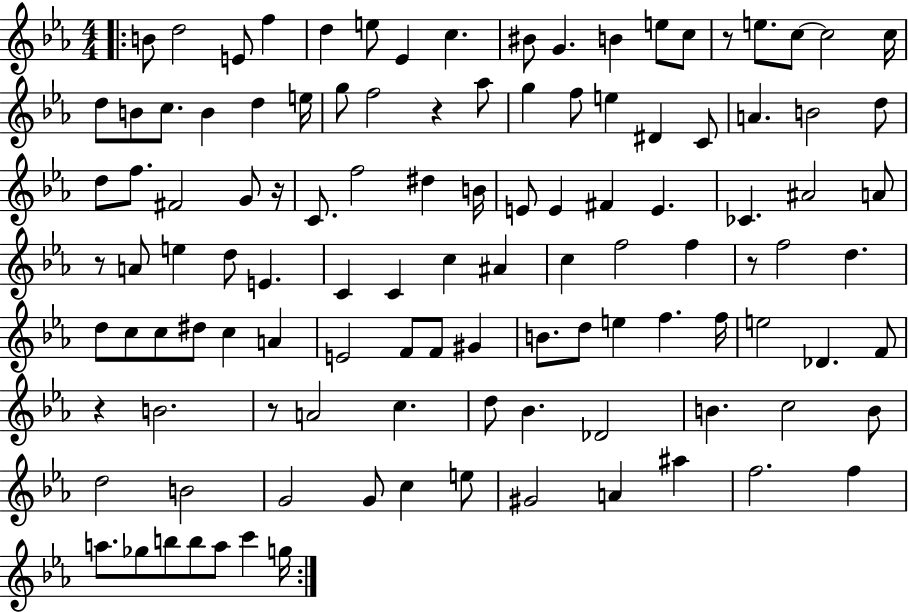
X:1
T:
M:4/4
L:1/8
K:Eb
|: =B d4 =E f2 | d2 =e _E2 c3 | ^B G3 =B2 =e c | z =e3/2 c- c4 c/2 |
d =B c3/2 =B2 d2 =e/2 | g f4 z2 a | g2 f =e2 ^D2 C | =A3 =B4 d |
d f3/2 ^F4 G z/2 | C3/2 f4 ^d2 =B/2 | =E =E2 ^F2 =E3 | _C3 ^A4 =A |
z =A =e2 d =E3 | C2 C2 c2 ^A2 | c2 f4 f2 | z f4 d3 |
d c c ^d c2 =A2 | =E4 F F ^G2 | =B3/2 d =e2 f3 f/2 | =e4 _D3 F |
z2 =B6 | z =A4 c3 | d B3 _D4 | =B3 c4 =B |
d4 =B4 | G4 G c2 =e | ^G4 =A2 ^a2 | f6 f2 |
=a3/2 _g =b =b =a c'2 =g/2 :|